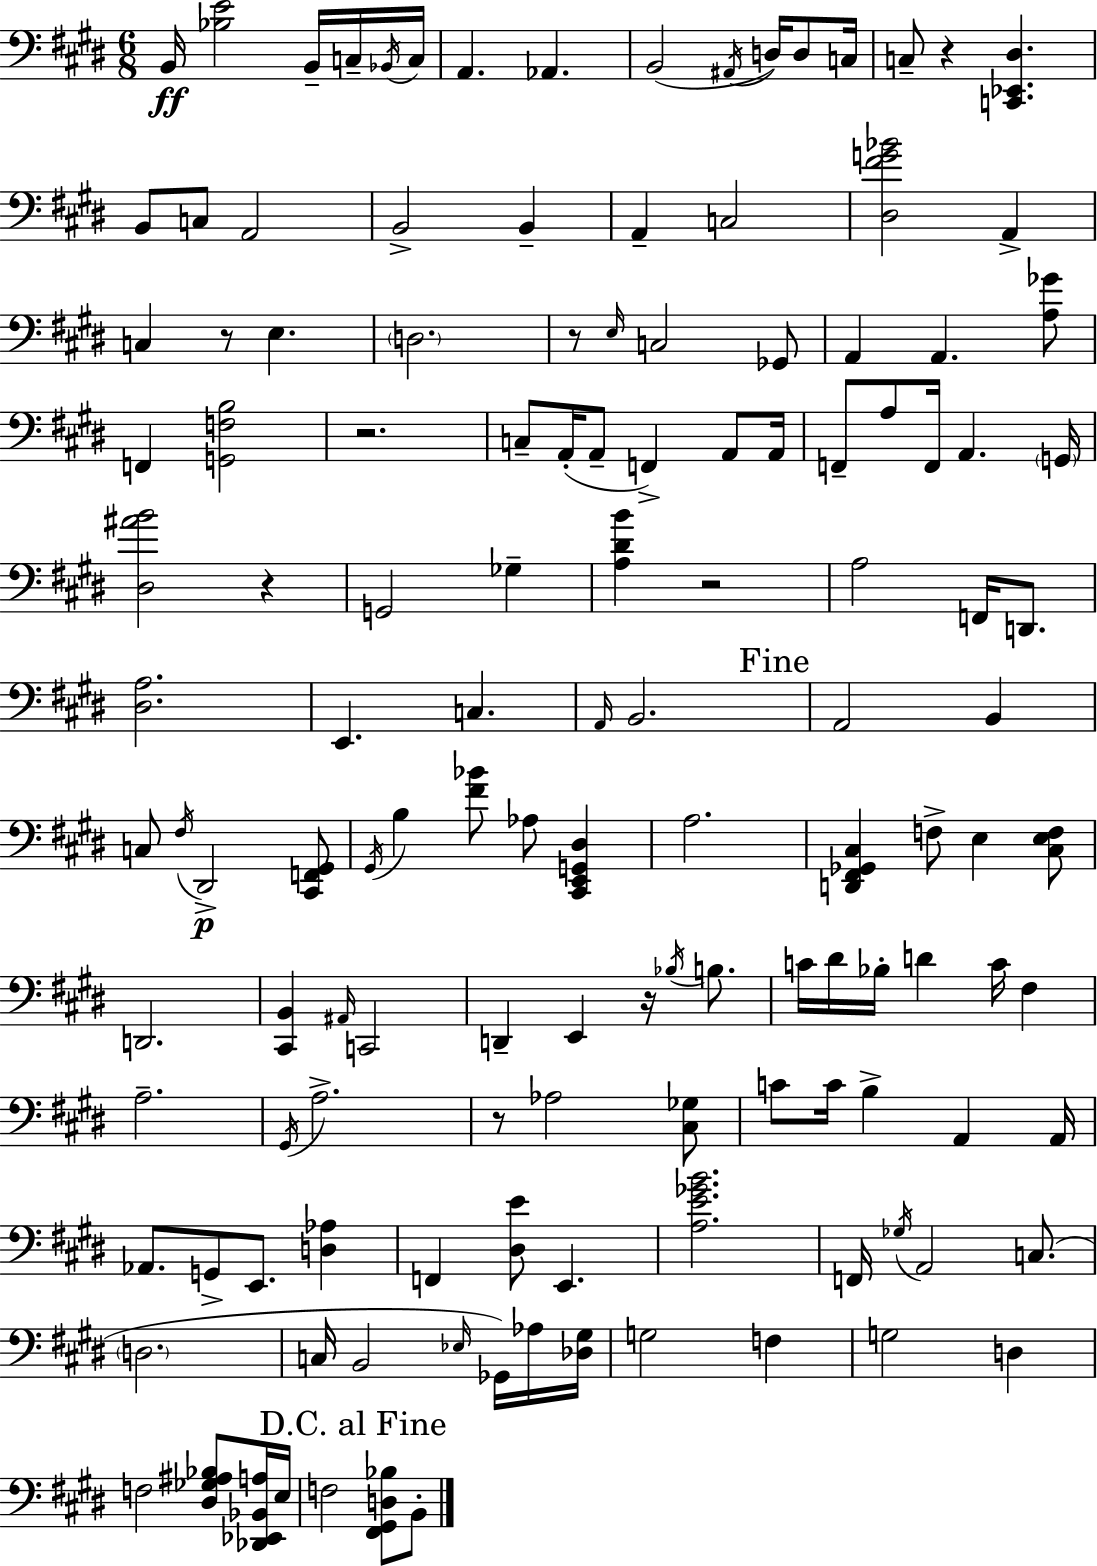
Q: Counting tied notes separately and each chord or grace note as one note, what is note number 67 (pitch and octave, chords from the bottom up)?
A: [F#4,Bb4]